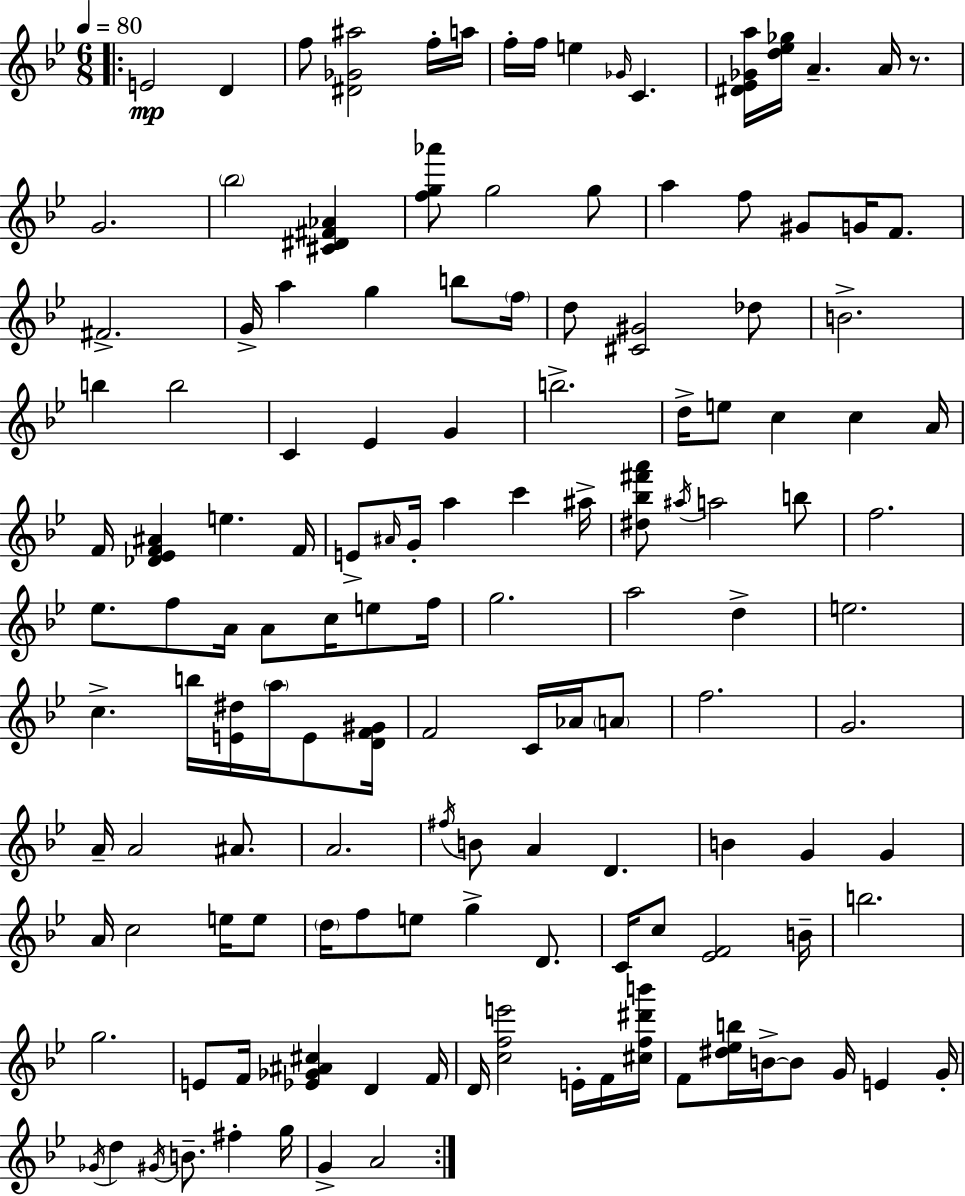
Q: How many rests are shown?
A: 1